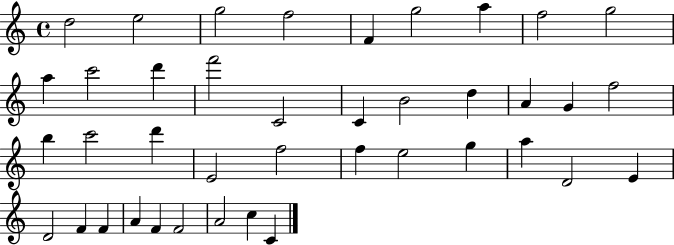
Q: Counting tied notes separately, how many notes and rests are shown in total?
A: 40